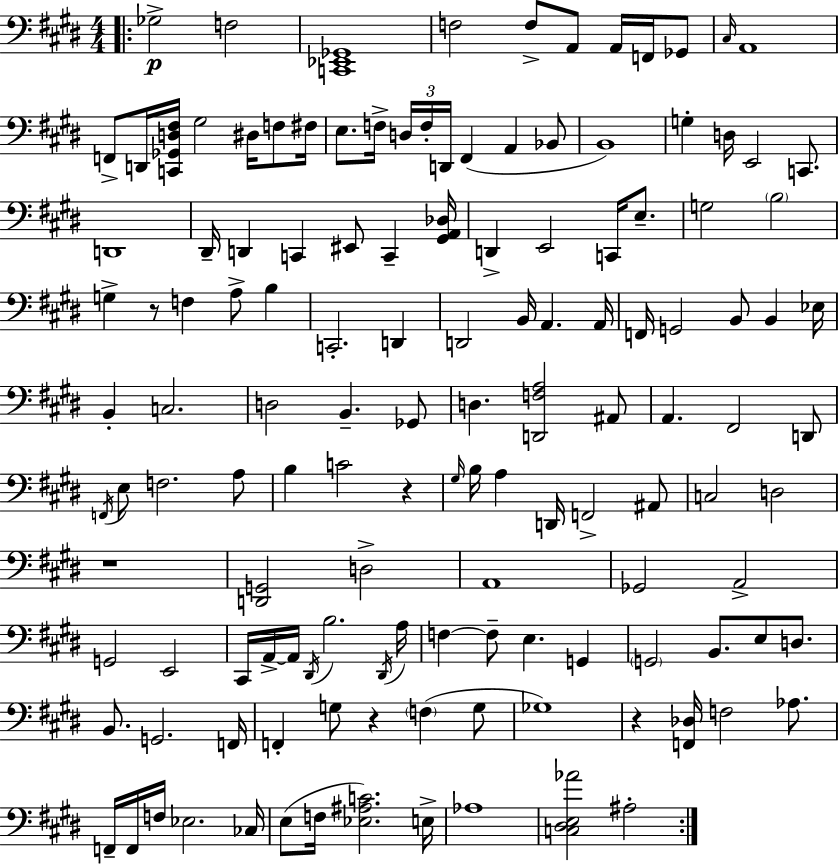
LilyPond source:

{
  \clef bass
  \numericTimeSignature
  \time 4/4
  \key e \major
  \repeat volta 2 { \bar ".|:" ges2->\p f2 | <c, ees, ges,>1 | f2 f8-> a,8 a,16 f,16 ges,8 | \grace { cis16 } a,1 | \break f,8-> d,16 <c, ges, d fis>16 gis2 dis16 f8 fis16 | e8. f16-> \tuplet 3/2 { d16 f16-. d,16 } fis,4( a,4 bes,8 | b,1) | g4-. d16 e,2 c,8. | \break d,1 | dis,16-- d,4 c,4 eis,8 c,4-- <gis, a, des>16 | d,4-> e,2 c,16 e8.-- | g2 \parenthesize b2 | \break g4-> r8 f4 a8-> b4 | c,2.-. d,4 | d,2 b,16 a,4. a,16 | f,16 g,2 b,8 b,4 ees16 | \break b,4-. c2. | d2 b,4.-- ges,8 | d4. <d, f a>2 ais,8 | a,4. fis,2 d,8 | \break \acciaccatura { f,16 } e8 f2. a8 | b4 c'2 r4 | \grace { gis16 } b16 a4 d,16 f,2-> ais,8 | c2 d2 | \break r1 | <d, g,>2 d2-> | a,1 | ges,2 a,2-> | \break g,2 e,2 | cis,16 a,16->~ a,16 \acciaccatura { dis,16 } b2. \acciaccatura { dis,16 } a16 | f4~ f8-- e4. g,4 | \parenthesize g,2 b,8. e8 d8. | \break b,8. g,2. f,16 | f,4-. g8 r4 \parenthesize f4( g8 | ges1) | r4 <f, des>16 f2 aes8. | \break f,16-- f,16 f16 ees2. ces16 | e8( f16 <ees ais c'>2.) e16-> | aes1 | <c dis e aes'>2 ais2-. | \break }
}